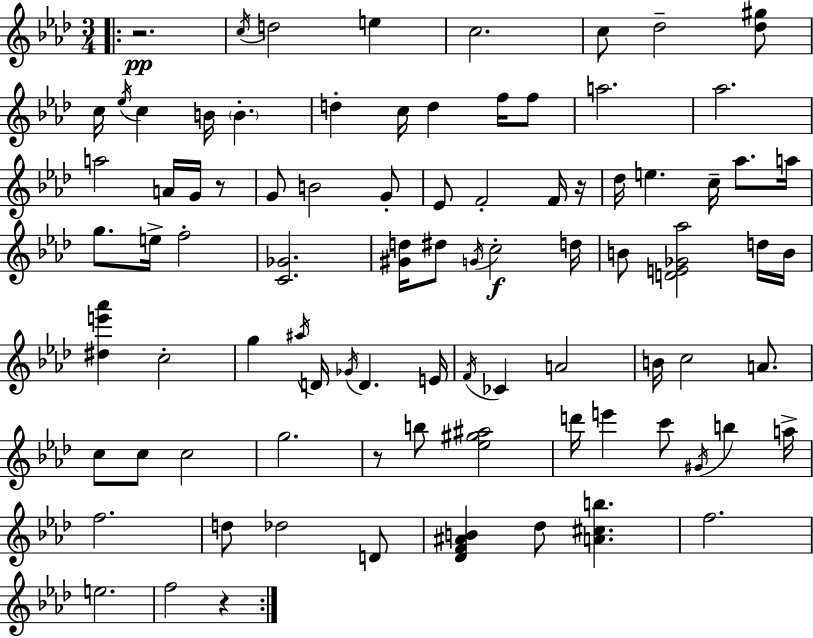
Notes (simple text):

R/h. {C5/s} D5/h E5/q C5/h. C5/e Db5/h [Db5,G#5]/e C5/s {Eb5/s} C5/q B4/s B4/q. D5/q C5/s D5/q F5/s F5/e A5/h. Ab5/h. A5/h A4/s G4/s R/e G4/e B4/h G4/e Eb4/e F4/h F4/s R/s Db5/s E5/q. C5/s Ab5/e. A5/s G5/e. E5/s F5/h [C4,Gb4]/h. [G#4,D5]/s D#5/e {G4/s} C5/h D5/s B4/e [D4,E4,Gb4,Ab5]/h D5/s B4/s [D#5,E6,Ab6]/q C5/h G5/q {A#5/s} D4/s {Gb4/s} D4/q. E4/s {F4/s} Cb4/q A4/h B4/s C5/h A4/e. C5/e C5/e C5/h G5/h. R/e B5/e [Eb5,G#5,A#5]/h D6/s E6/q C6/e {G#4/s} B5/q A5/s F5/h. D5/e Db5/h D4/e [Db4,F4,A#4,B4]/q Db5/e [A4,C#5,B5]/q. F5/h. E5/h. F5/h R/q